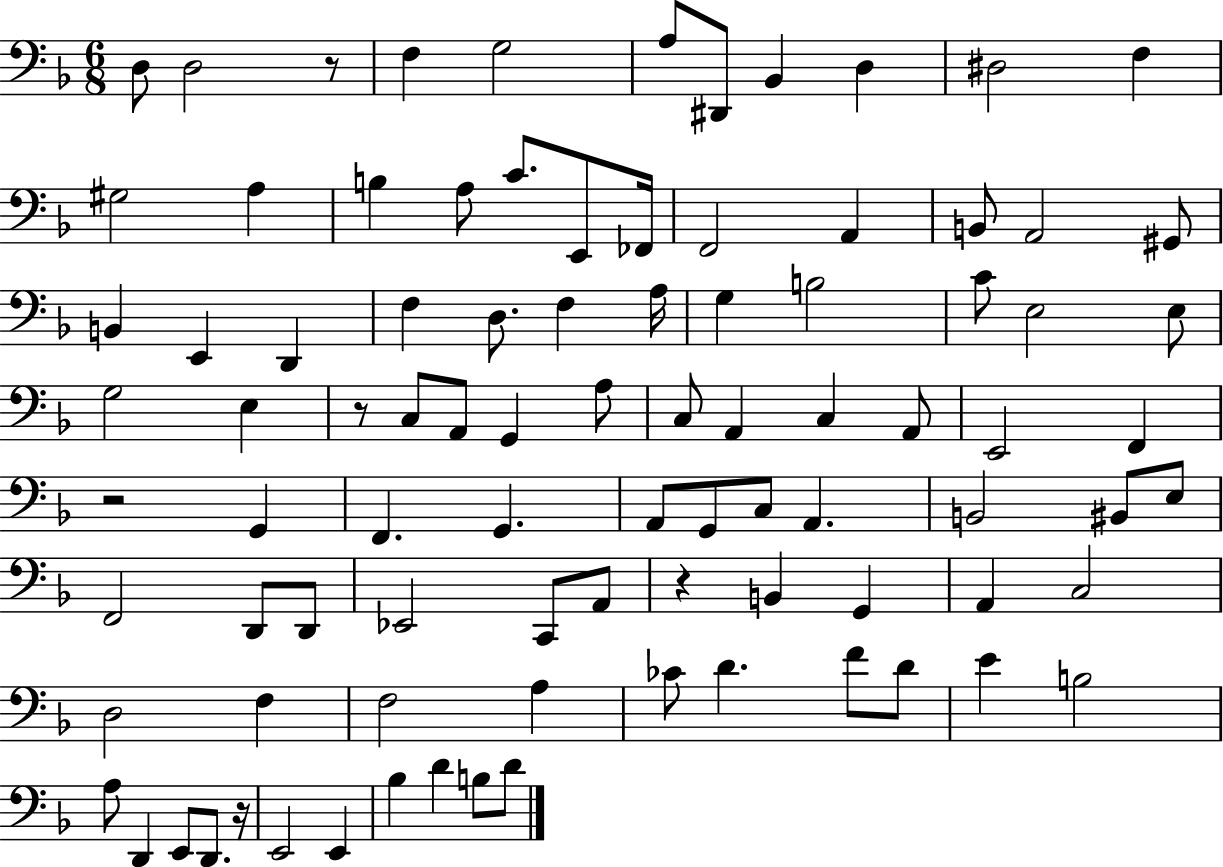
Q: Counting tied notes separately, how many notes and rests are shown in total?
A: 91